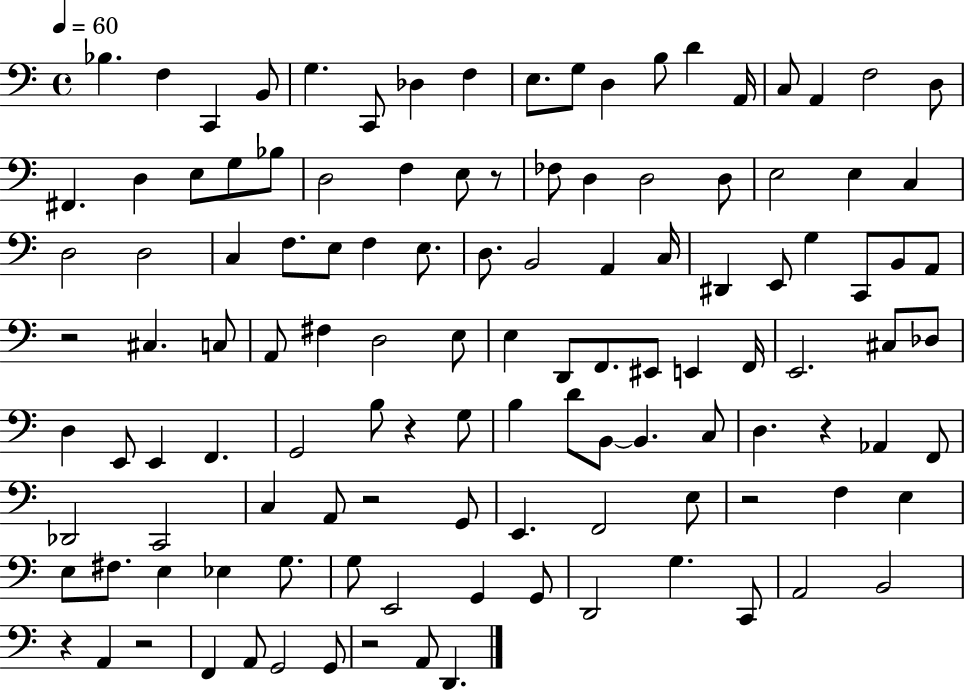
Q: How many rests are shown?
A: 9